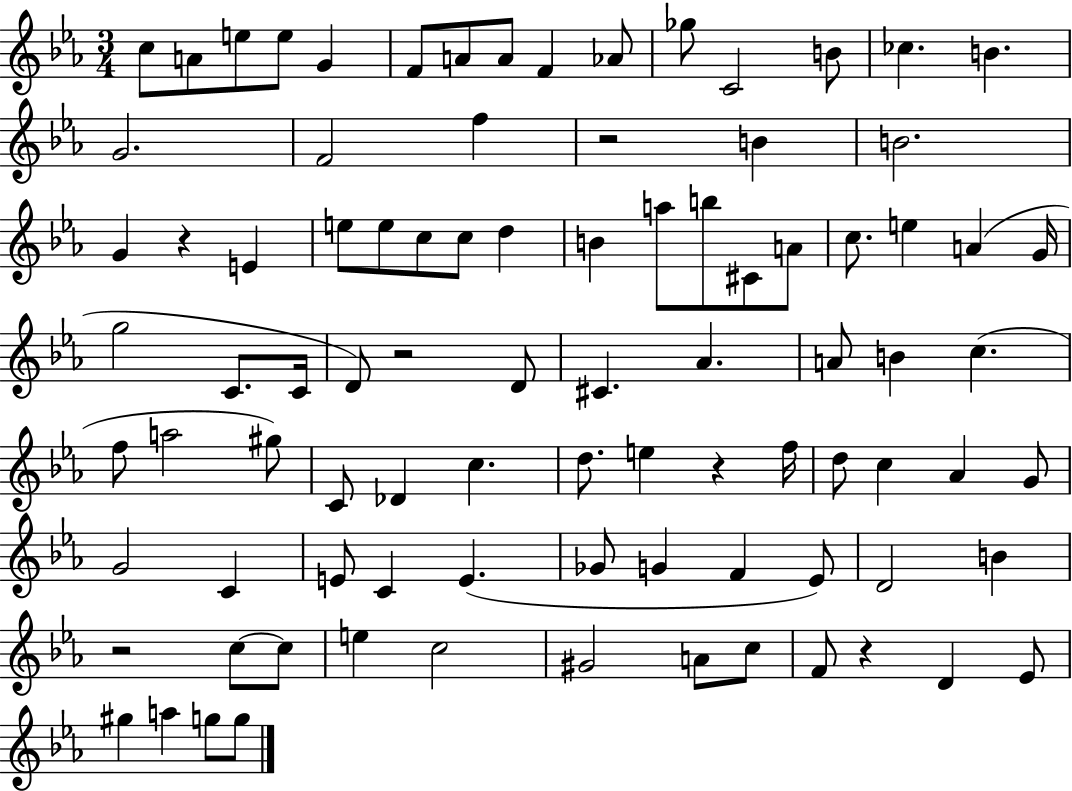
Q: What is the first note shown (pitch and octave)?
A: C5